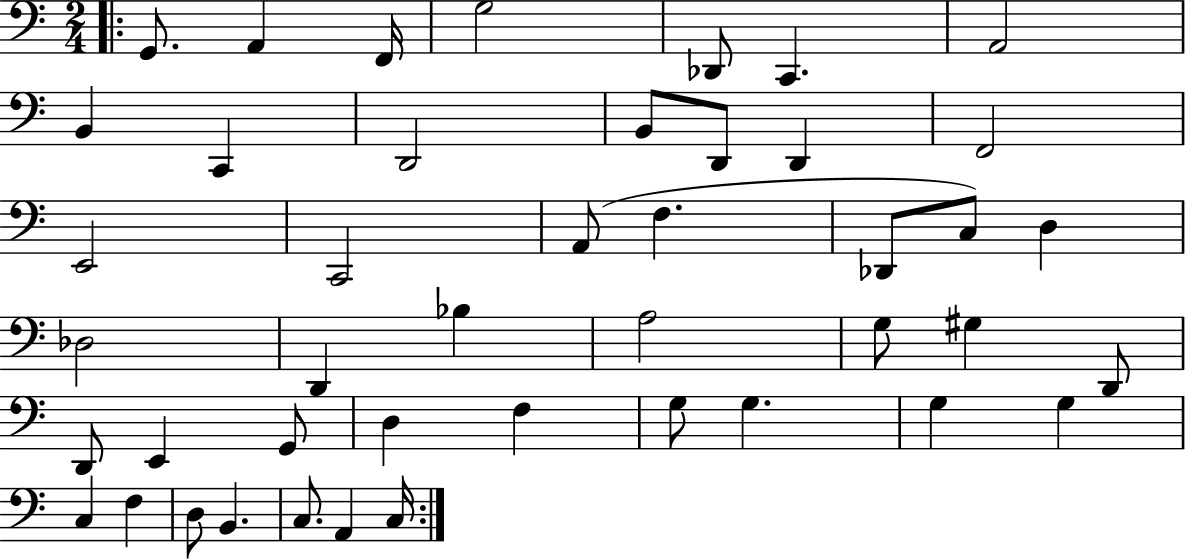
{
  \clef bass
  \numericTimeSignature
  \time 2/4
  \key c \major
  \repeat volta 2 { \bar ".|:" g,8. a,4 f,16 | g2 | des,8 c,4. | a,2 | \break b,4 c,4 | d,2 | b,8 d,8 d,4 | f,2 | \break e,2 | c,2 | a,8( f4. | des,8 c8) d4 | \break des2 | d,4 bes4 | a2 | g8 gis4 d,8 | \break d,8 e,4 g,8 | d4 f4 | g8 g4. | g4 g4 | \break c4 f4 | d8 b,4. | c8. a,4 c16 | }
}